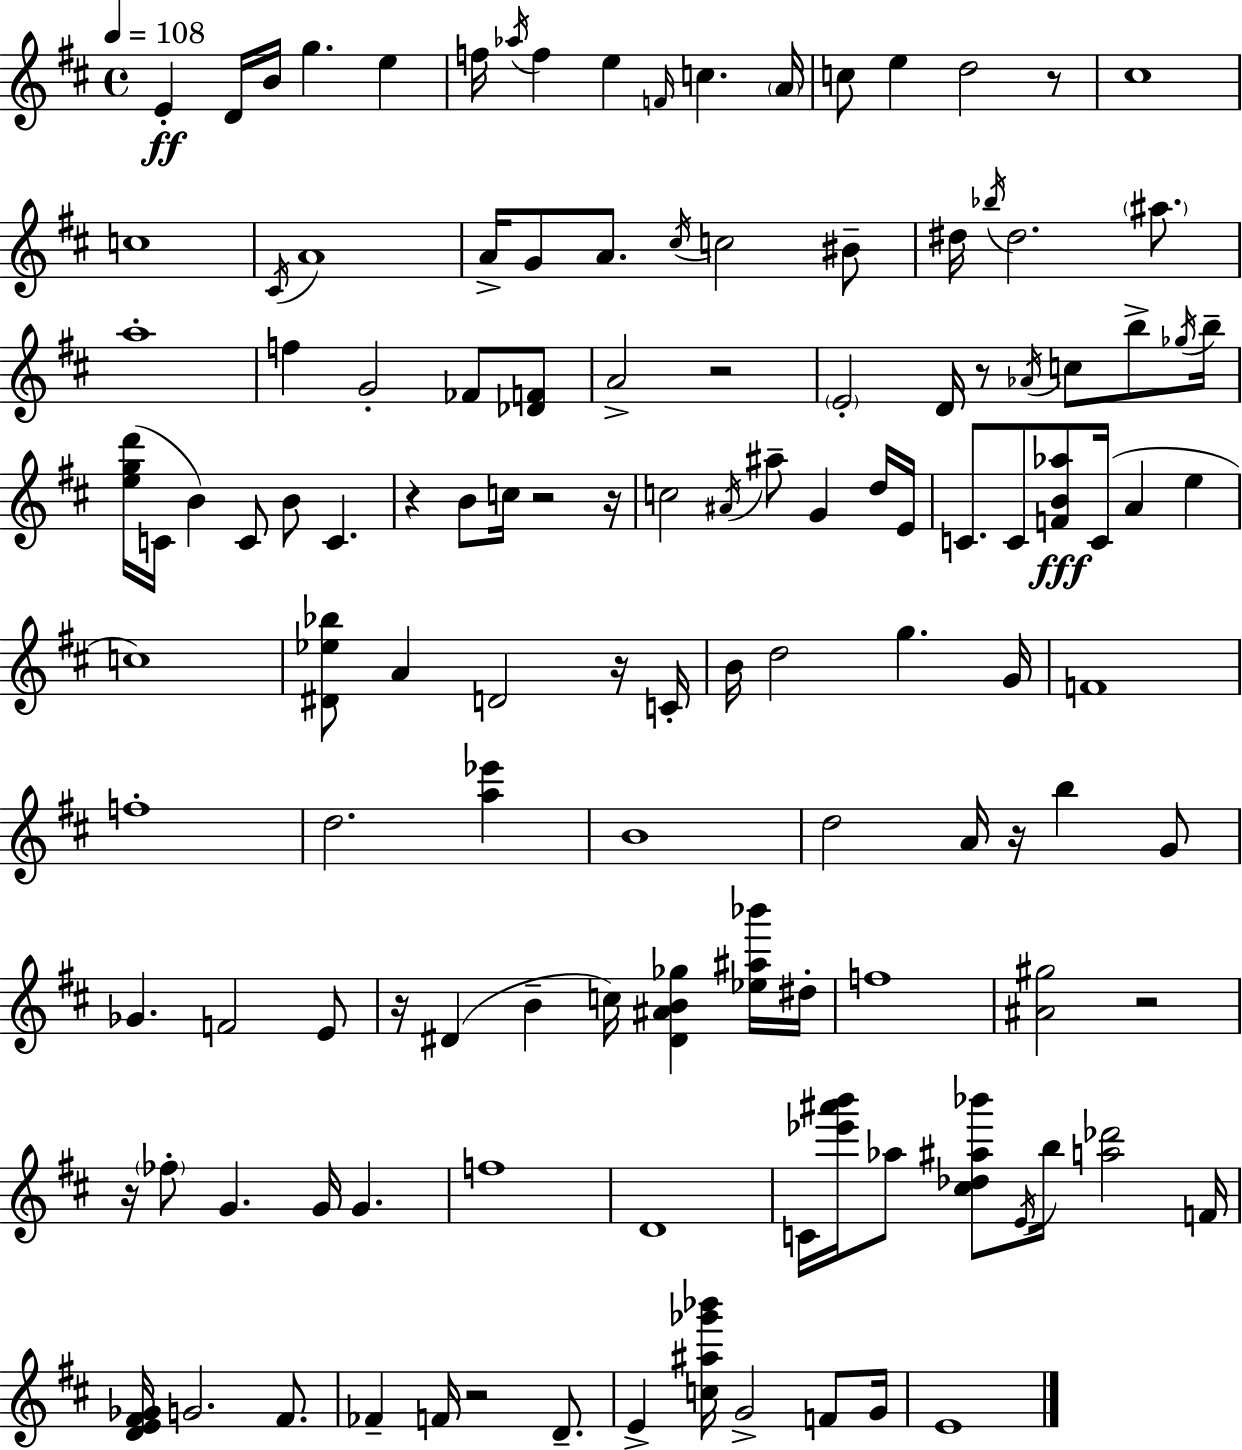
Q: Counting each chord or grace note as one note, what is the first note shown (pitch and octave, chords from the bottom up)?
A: E4